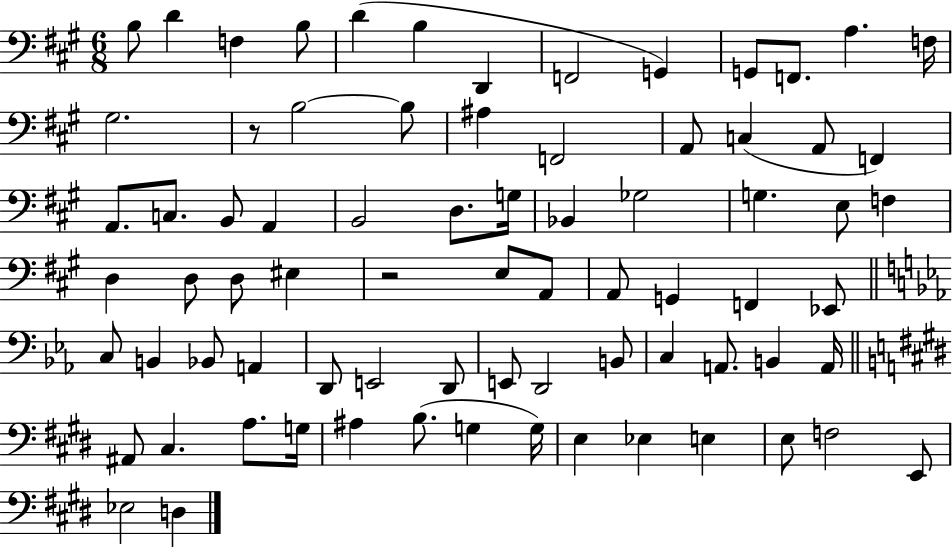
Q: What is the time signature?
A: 6/8